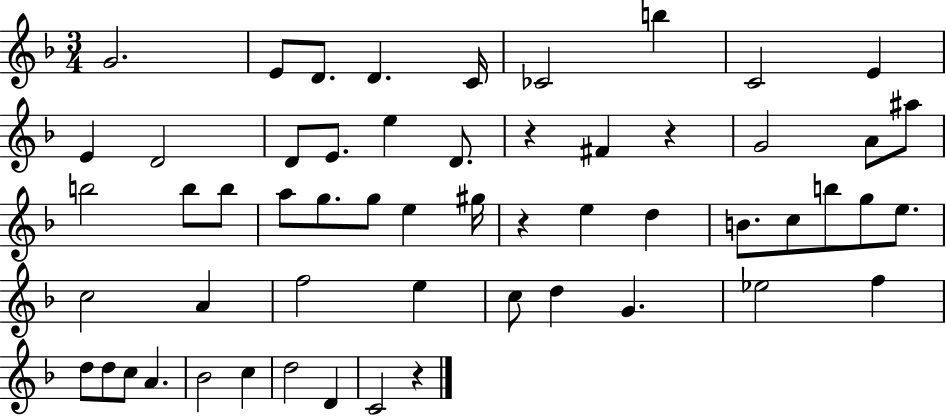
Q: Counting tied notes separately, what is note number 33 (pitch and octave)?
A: G5